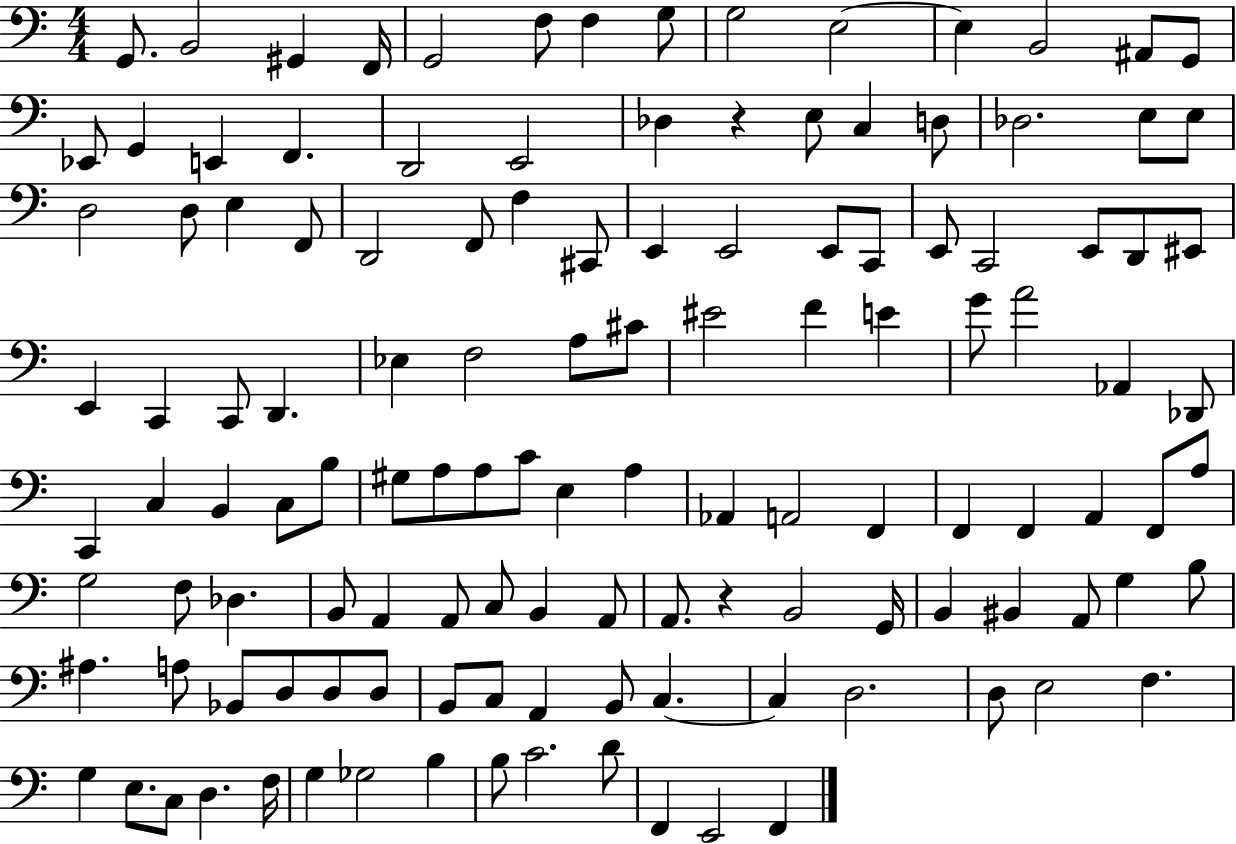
G2/e. B2/h G#2/q F2/s G2/h F3/e F3/q G3/e G3/h E3/h E3/q B2/h A#2/e G2/e Eb2/e G2/q E2/q F2/q. D2/h E2/h Db3/q R/q E3/e C3/q D3/e Db3/h. E3/e E3/e D3/h D3/e E3/q F2/e D2/h F2/e F3/q C#2/e E2/q E2/h E2/e C2/e E2/e C2/h E2/e D2/e E#2/e E2/q C2/q C2/e D2/q. Eb3/q F3/h A3/e C#4/e E#4/h F4/q E4/q G4/e A4/h Ab2/q Db2/e C2/q C3/q B2/q C3/e B3/e G#3/e A3/e A3/e C4/e E3/q A3/q Ab2/q A2/h F2/q F2/q F2/q A2/q F2/e A3/e G3/h F3/e Db3/q. B2/e A2/q A2/e C3/e B2/q A2/e A2/e. R/q B2/h G2/s B2/q B#2/q A2/e G3/q B3/e A#3/q. A3/e Bb2/e D3/e D3/e D3/e B2/e C3/e A2/q B2/e C3/q. C3/q D3/h. D3/e E3/h F3/q. G3/q E3/e. C3/e D3/q. F3/s G3/q Gb3/h B3/q B3/e C4/h. D4/e F2/q E2/h F2/q